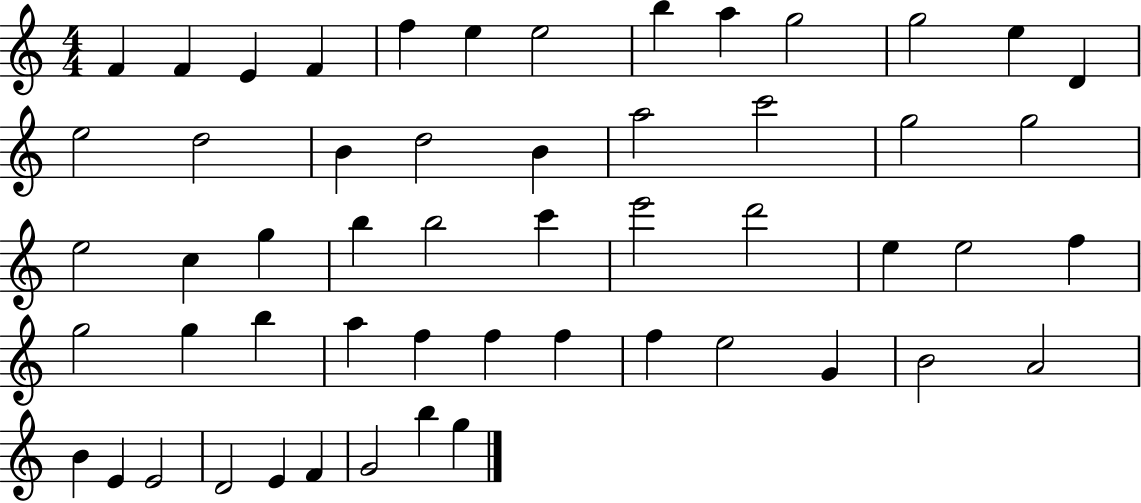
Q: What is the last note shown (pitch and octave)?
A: G5